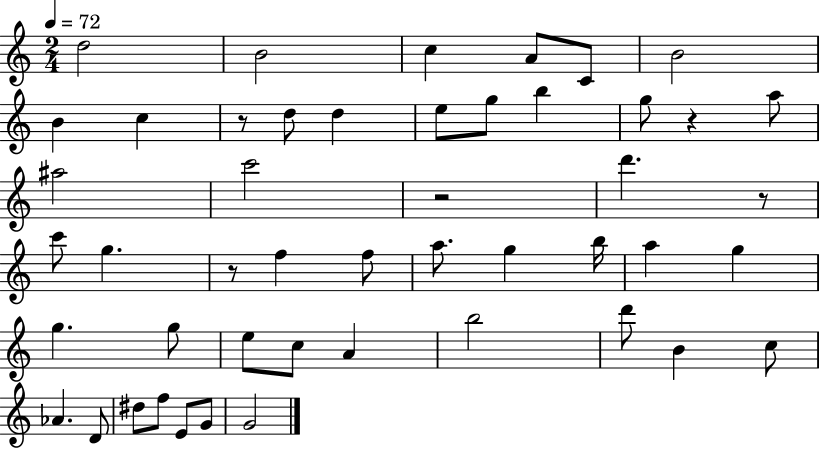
{
  \clef treble
  \numericTimeSignature
  \time 2/4
  \key c \major
  \tempo 4 = 72
  d''2 | b'2 | c''4 a'8 c'8 | b'2 | \break b'4 c''4 | r8 d''8 d''4 | e''8 g''8 b''4 | g''8 r4 a''8 | \break ais''2 | c'''2 | r2 | d'''4. r8 | \break c'''8 g''4. | r8 f''4 f''8 | a''8. g''4 b''16 | a''4 g''4 | \break g''4. g''8 | e''8 c''8 a'4 | b''2 | d'''8 b'4 c''8 | \break aes'4. d'8 | dis''8 f''8 e'8 g'8 | g'2 | \bar "|."
}